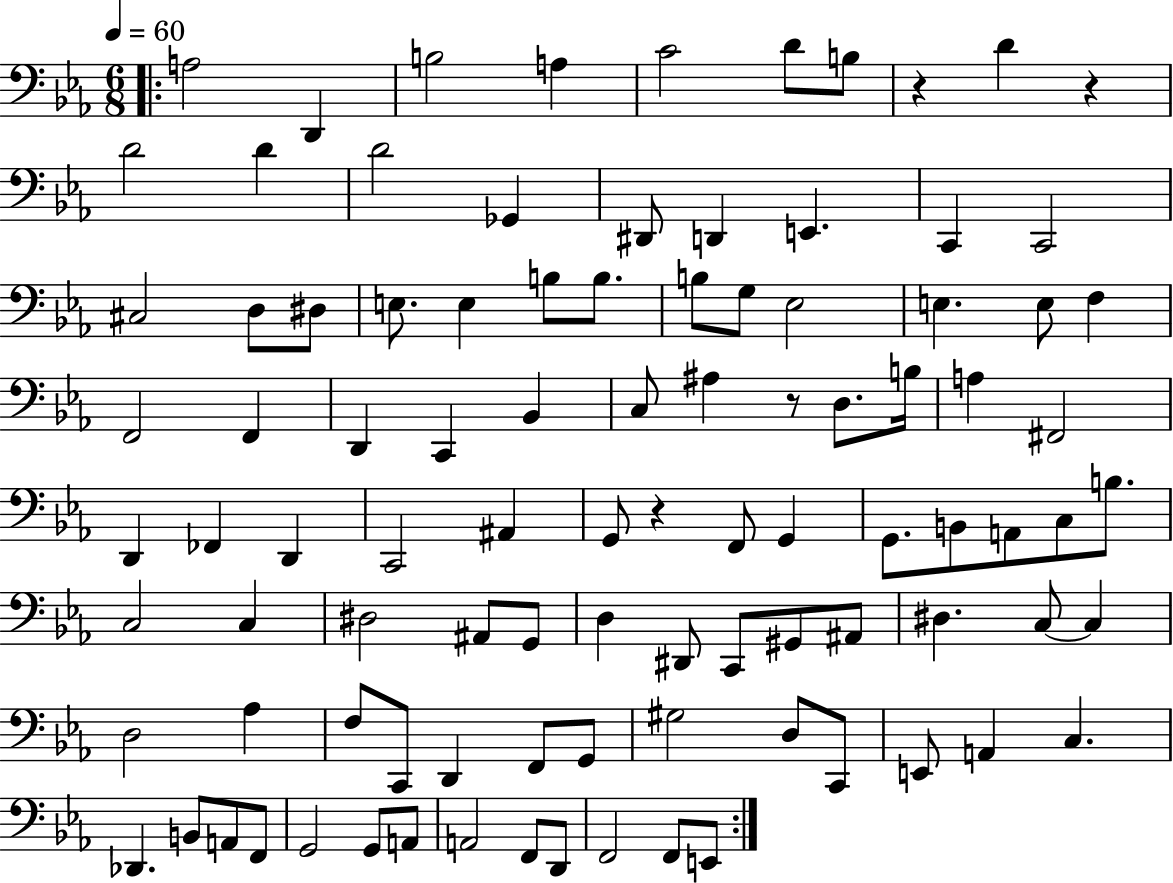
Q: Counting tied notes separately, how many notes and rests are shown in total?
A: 97